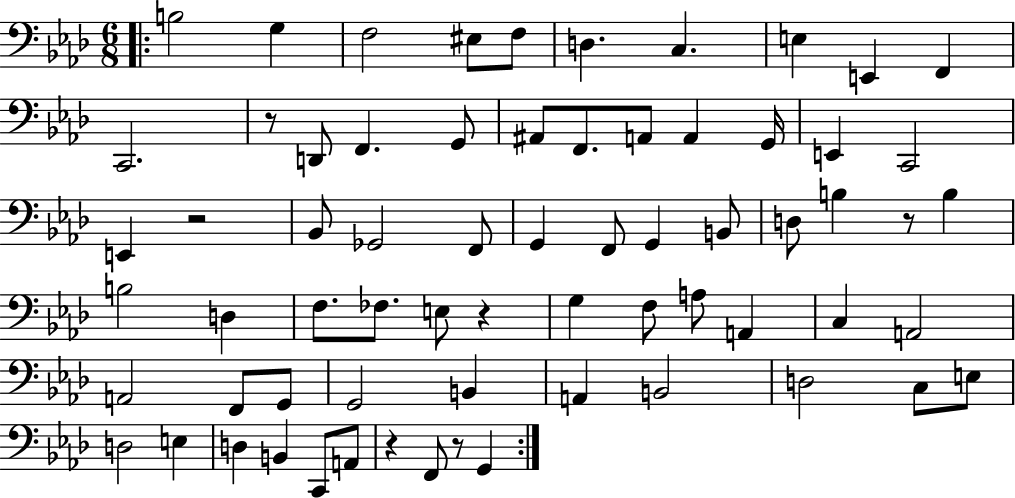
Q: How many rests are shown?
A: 6